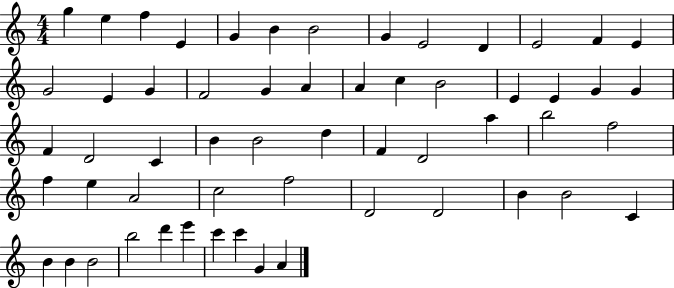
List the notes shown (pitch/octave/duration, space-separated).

G5/q E5/q F5/q E4/q G4/q B4/q B4/h G4/q E4/h D4/q E4/h F4/q E4/q G4/h E4/q G4/q F4/h G4/q A4/q A4/q C5/q B4/h E4/q E4/q G4/q G4/q F4/q D4/h C4/q B4/q B4/h D5/q F4/q D4/h A5/q B5/h F5/h F5/q E5/q A4/h C5/h F5/h D4/h D4/h B4/q B4/h C4/q B4/q B4/q B4/h B5/h D6/q E6/q C6/q C6/q G4/q A4/q